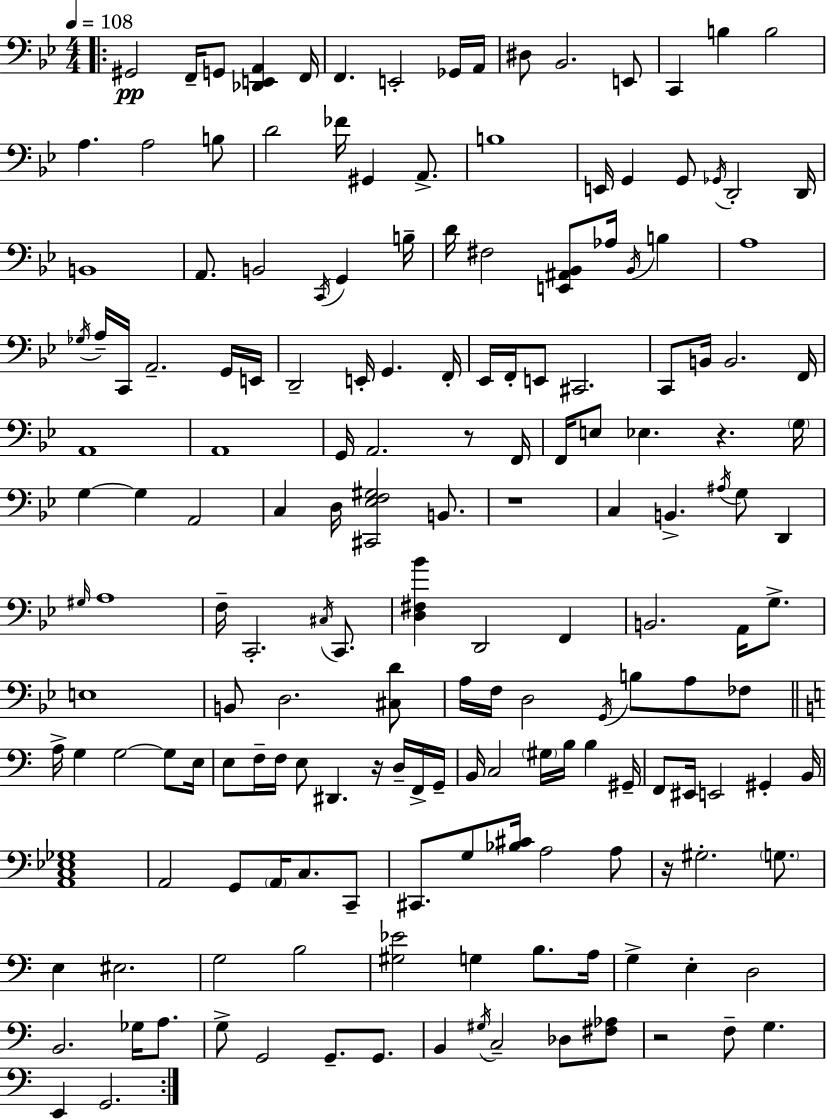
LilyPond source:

{
  \clef bass
  \numericTimeSignature
  \time 4/4
  \key bes \major
  \tempo 4 = 108
  \repeat volta 2 { \bar ".|:" gis,2\pp f,16-- g,8 <des, e, a,>4 f,16 | f,4. e,2-. ges,16 a,16 | dis8 bes,2. e,8 | c,4 b4 b2 | \break a4. a2 b8 | d'2 fes'16 gis,4 a,8.-> | b1 | e,16 g,4 g,8 \acciaccatura { ges,16 } d,2-. d,16 | \break b,1 | a,8. b,2 \acciaccatura { c,16 } g,4 b16-- | d'16 fis2 <e, ais, bes,>8 aes16 \acciaccatura { bes,16 } b4 | a1 | \break \acciaccatura { ges16 } a16-- c,16 a,2.-- g,16 e,16 | d,2-- e,16-. g,4. f,16-. | ees,16 f,16-. e,8 cis,2. | c,8 b,16 b,2. f,16 | \break a,1 | a,1 | g,16 a,2. r8 f,16 | f,16 e8 ees4. r4. \parenthesize g16 | \break g4~ g4 a,2 | c4 d16 <cis, ees f gis>2 b,8. | r1 | c4 b,4.-> \acciaccatura { ais16 } g8 d,4 | \break \grace { gis16 } a1 | f16-- c,2.-. \acciaccatura { cis16 } c,8. | <d fis bes'>4 d,2 f,4 | b,2. a,16 g8.-> | \break e1 | b,8 d2. <cis d'>8 | a16 f16 d2 \acciaccatura { g,16 } b8 a8 fes8 | \bar "||" \break \key c \major a16-> g4 g2~ g8 e16 | e8 f16-- f16 e8 dis,4. r16 d16-- f,16-> g,16-- | b,16 c2 \parenthesize gis16 b16 b4 gis,16-- | f,8 eis,16 e,2 gis,4-. b,16 | \break <a, c ees ges>1 | a,2 g,8 \parenthesize a,16 c8. c,8-- | cis,8. g8 <bes cis'>16 a2 a8 | r16 gis2.-. \parenthesize g8. | \break e4 eis2. | g2 b2 | <gis ees'>2 g4 b8. a16 | g4-> e4-. d2 | \break b,2. ges16 a8. | g8-> g,2 g,8.-- g,8. | b,4 \acciaccatura { gis16 } c2-- des8 <fis aes>8 | r2 f8-- g4. | \break e,4 g,2. | }
}